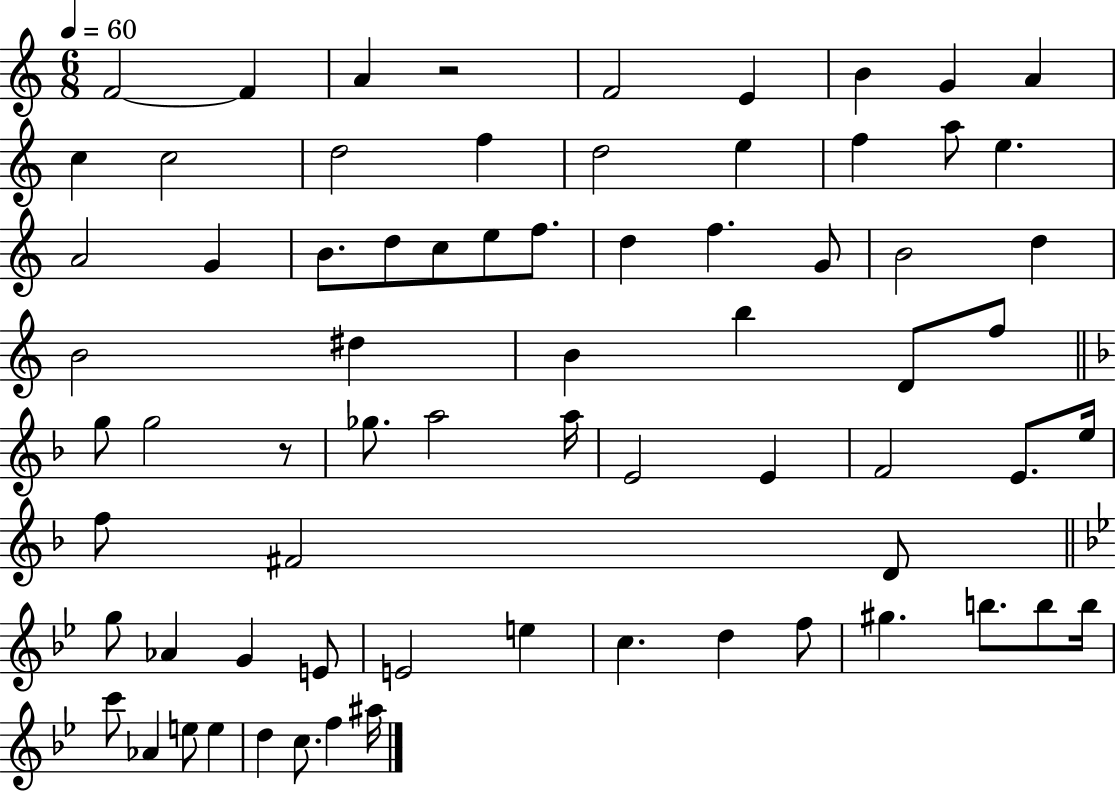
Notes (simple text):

F4/h F4/q A4/q R/h F4/h E4/q B4/q G4/q A4/q C5/q C5/h D5/h F5/q D5/h E5/q F5/q A5/e E5/q. A4/h G4/q B4/e. D5/e C5/e E5/e F5/e. D5/q F5/q. G4/e B4/h D5/q B4/h D#5/q B4/q B5/q D4/e F5/e G5/e G5/h R/e Gb5/e. A5/h A5/s E4/h E4/q F4/h E4/e. E5/s F5/e F#4/h D4/e G5/e Ab4/q G4/q E4/e E4/h E5/q C5/q. D5/q F5/e G#5/q. B5/e. B5/e B5/s C6/e Ab4/q E5/e E5/q D5/q C5/e. F5/q A#5/s